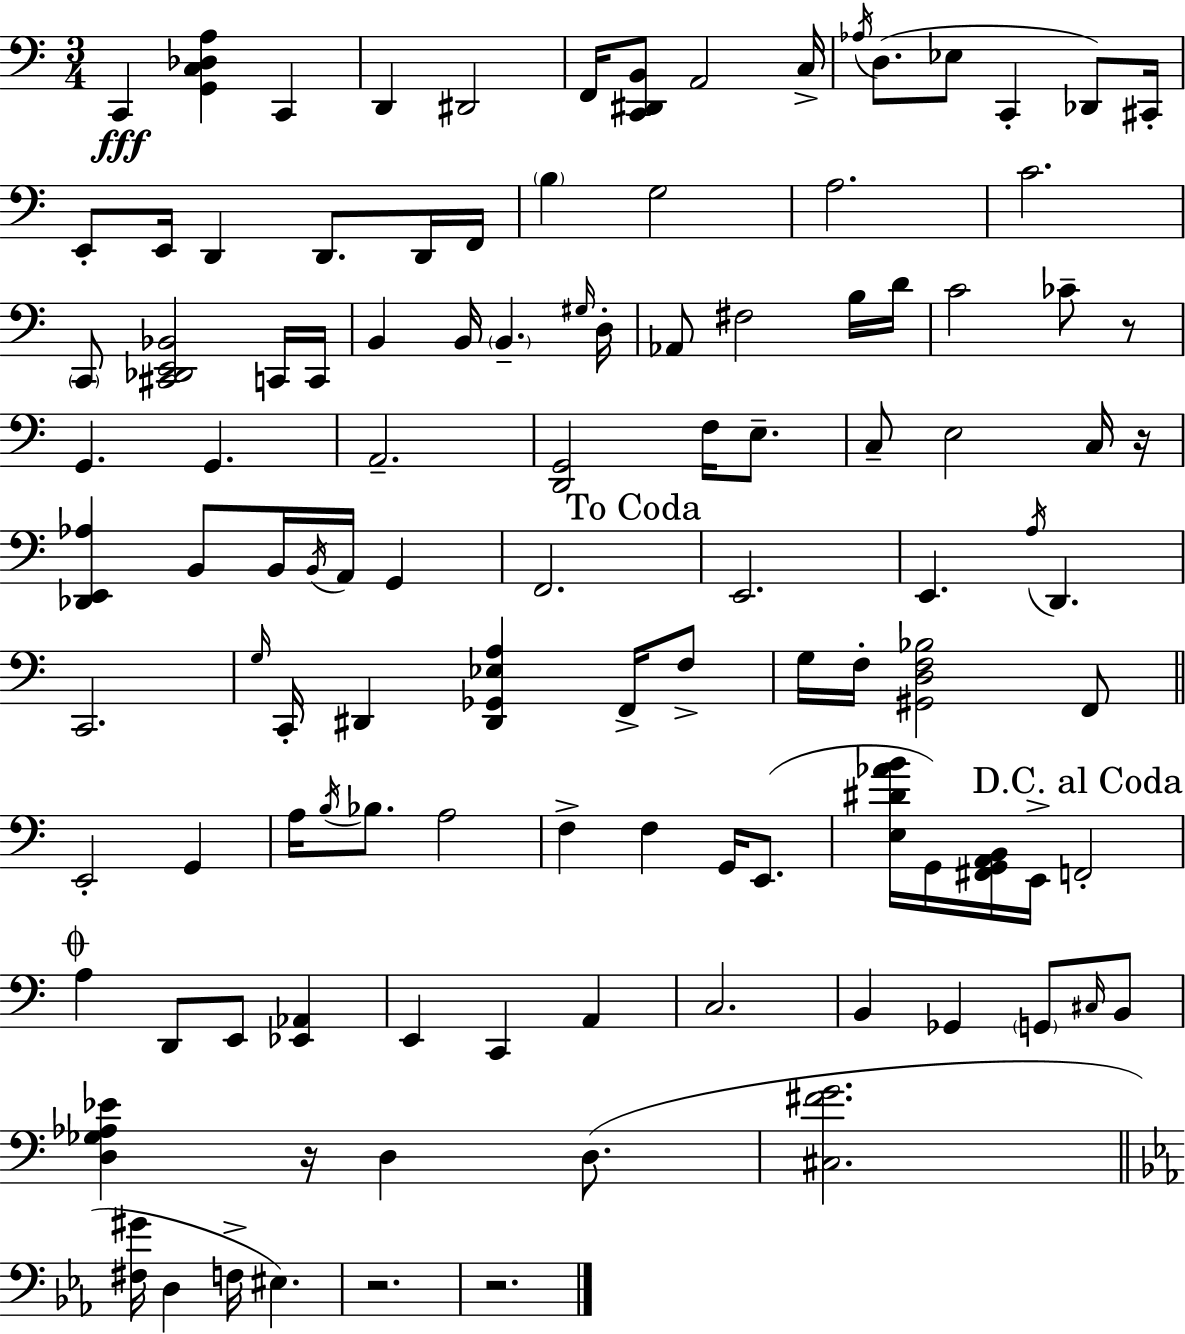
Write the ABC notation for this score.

X:1
T:
M:3/4
L:1/8
K:C clef=bass
!fff!C,,2 [G,,C,_D,A,]2 C,,2 | D,,2 ^D,,4 | F,,/2 [C,,^D,,B,,] A,,4 !accent!C,/2 | {/_A,/2} (D,3/2 _E, .C,,2 _D,,) .^C,,/2 |
.E,, E,,/2 D,,2 D,,3/2 D,,/2 F,,/2 | B,2 G,4 | A,6 | C6 |
C,, [^C,,_D,,E,,_B,,]4 =C,,/2 =C,,/2 | B,,2 B,,/2 !tenuto!B,,3 {^G,/2} .D,/2 | _A,, ^F,4 B,/2 D/2 | C4 !tenuto!_C z |
G,,3 G,,3 | !tenuto!A,,6 | [D,,G,,]4 F,/2 !tenuto!E,3/2 | !tenuto!C, E,4 C,/2 z/2 |
[_D,,E,,_A,]2 B,, B,,/2 {/B,,/2} =A,,/2 G,,2 | F,,6 "^To Coda"| E,,6 | E,,3 {/A,/2} D,,3 |
C,,6 | {G,/2} .C,,/2 ^D,,2 [^D,,_G,,_E,A,]2 !accent!F,,/2 !accent!F, | G,/2 .F,/2 [^G,,D,F,_B,]4 F,, ||
K:Am clef=bass
.E,,4 G,,2 | A,/2 {/B,/2} _B,3/2 A,4 | !accent!F,2 F,2 G,,/2 (E,,3/2 | [E,^D_AB]/2 G,,/2) [^F,,G,,=A,,B,,]/2 !accent!E,,/2 .=F,,4 "^D.C. al Coda"|
!coda!A,2 D,, E,, [_E,,_A,,]2 | E,,2 C,,2 A,,2 | C,6 | B,,2 _G,,2 =G,, {^C,/2} B,, |
[D,_G,_A,_E]2 z/2 D,2 (D,3/2 | [^C,^FG]6 ||
K:Eb clef=bass
[^F,^G]/2 D,2 !accent!=F,/2 ^E,3) | z6 | z6 |]